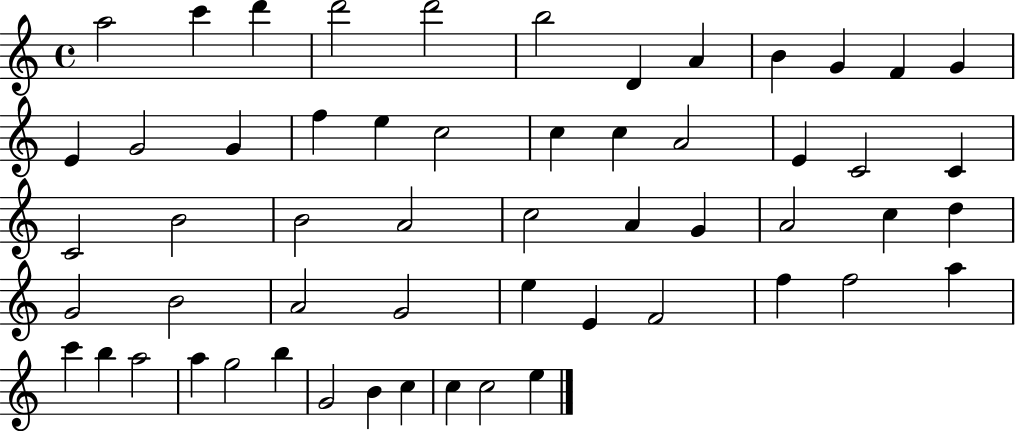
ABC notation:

X:1
T:
M:C
L:1/8
K:C
a4 c'2 d'2 | d'4 d'4 | b4 D2 A2 | B2 G2 F2 G2 |
E2 G4 G2 | f2 e2 c4 | c2 c2 A4 | E2 C4 C2 |
C4 B4 | B4 A4 | c4 A2 G2 | A4 c2 d2 |
G4 B4 | A4 G4 | e2 E2 F4 | f2 f4 a2 |
c'2 b2 a4 | a2 g4 b2 | G4 B2 c2 | c2 c4 e2 |]